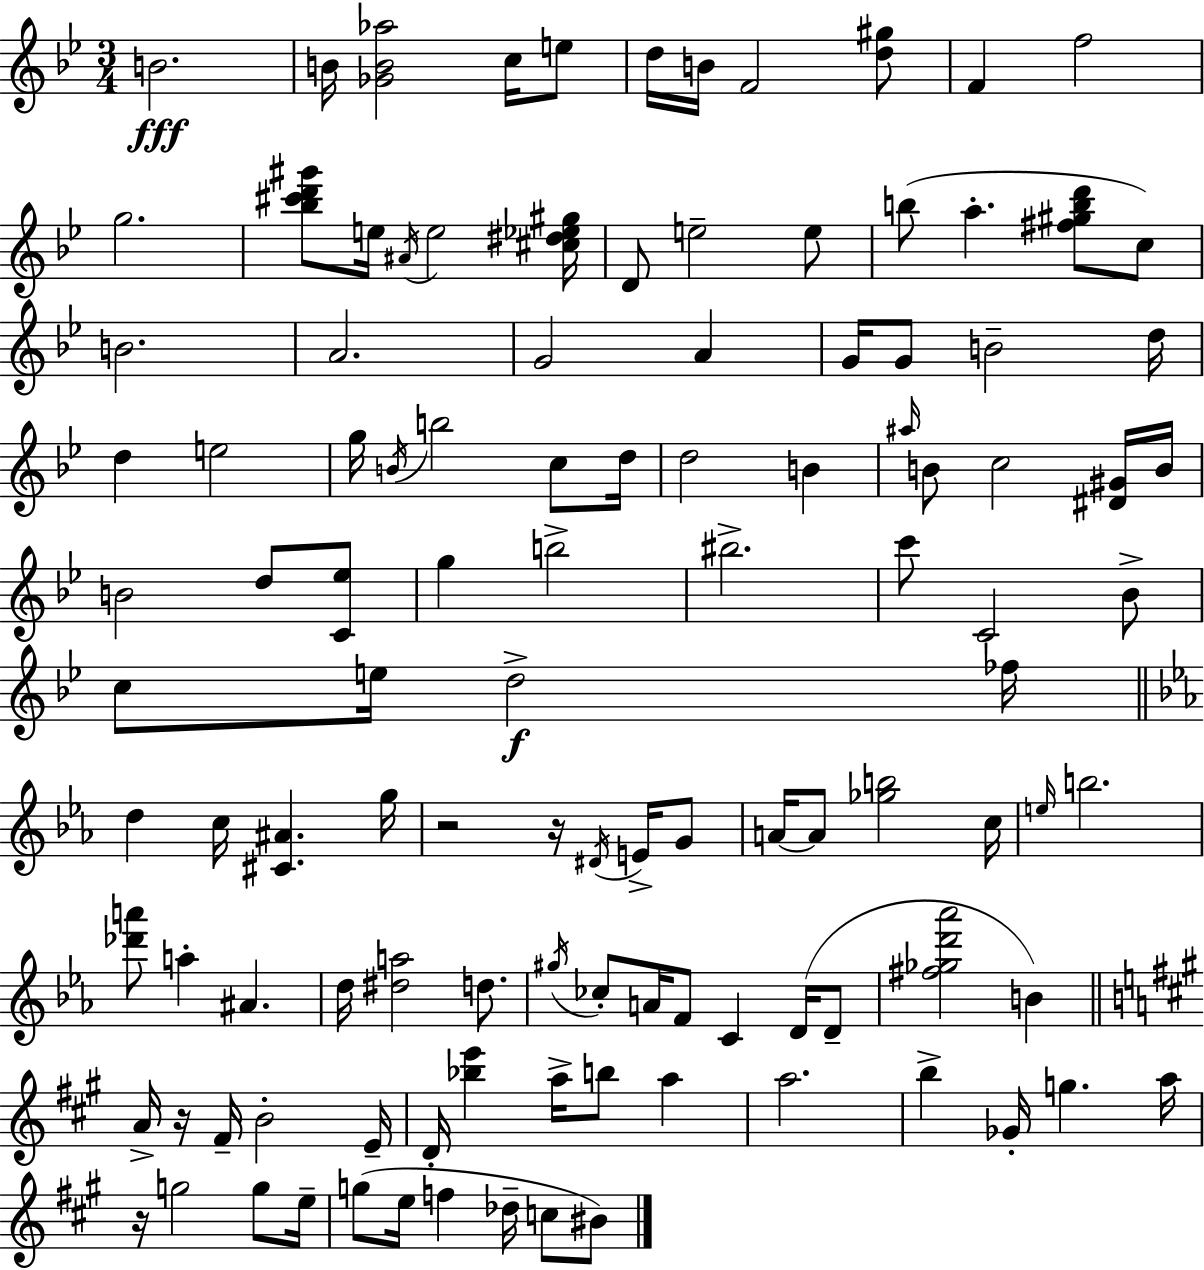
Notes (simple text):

B4/h. B4/s [Gb4,B4,Ab5]/h C5/s E5/e D5/s B4/s F4/h [D5,G#5]/e F4/q F5/h G5/h. [Bb5,C#6,D6,G#6]/e E5/s {A#4/s} E5/h [C#5,D#5,Eb5,G#5]/s D4/e E5/h E5/e B5/e A5/q. [F#5,G#5,B5,D6]/e C5/e B4/h. A4/h. G4/h A4/q G4/s G4/e B4/h D5/s D5/q E5/h G5/s {B4/s} B5/h C5/e D5/s D5/h B4/q {A#5/s} B4/e C5/h [D#4,G#4]/s B4/s B4/h D5/e [C4,Eb5]/e G5/q B5/h B#5/h. C6/e C4/h Bb4/e C5/e E5/s D5/h Fb5/s D5/q C5/s [C#4,A#4]/q. G5/s R/h R/s {D#4/s} E4/s G4/e A4/s A4/e [Gb5,B5]/h C5/s {E5/s} B5/h. [Db6,A6]/e A5/q A#4/q. D5/s [D#5,A5]/h D5/e. {G#5/s} Cb5/e A4/s F4/e C4/q D4/s D4/e [F#5,Gb5,D6,Ab6]/h B4/q A4/s R/s F#4/s B4/h E4/s D4/s [Bb5,E6]/q A5/s B5/e A5/q A5/h. B5/q Gb4/s G5/q. A5/s R/s G5/h G5/e E5/s G5/e E5/s F5/q Db5/s C5/e B#4/e